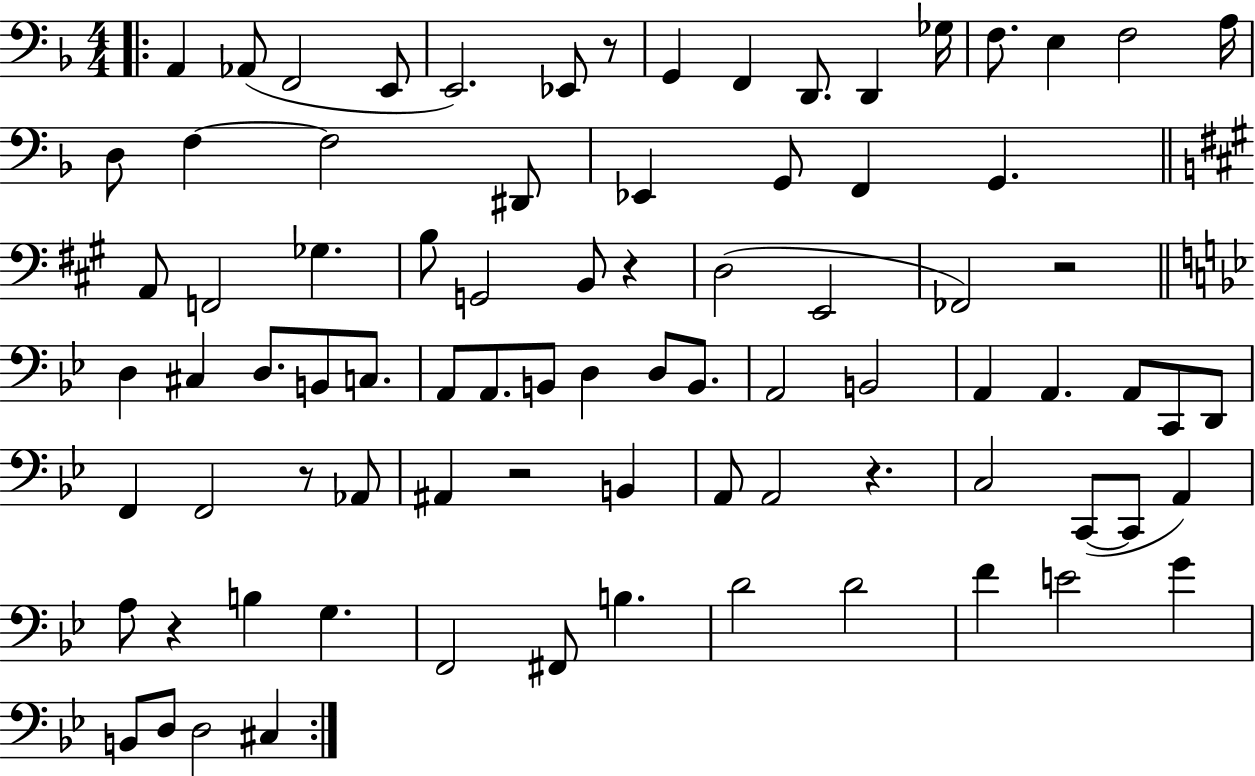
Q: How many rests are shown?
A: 7